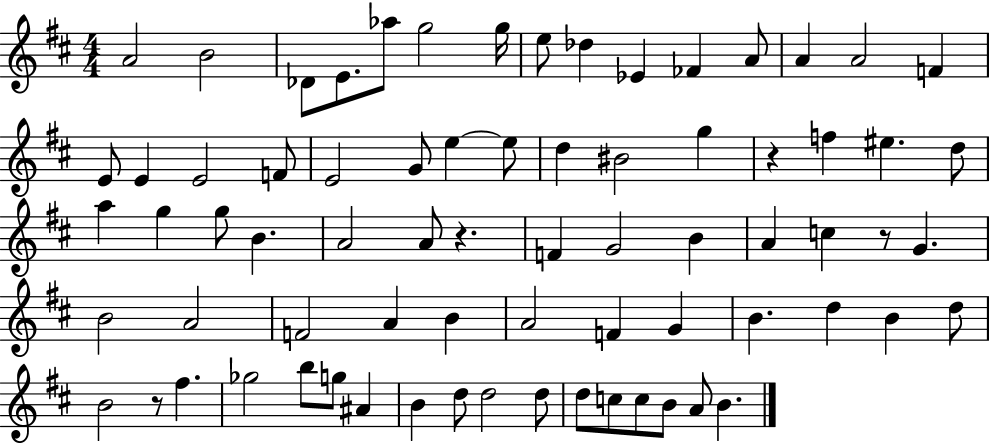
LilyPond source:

{
  \clef treble
  \numericTimeSignature
  \time 4/4
  \key d \major
  a'2 b'2 | des'8 e'8. aes''8 g''2 g''16 | e''8 des''4 ees'4 fes'4 a'8 | a'4 a'2 f'4 | \break e'8 e'4 e'2 f'8 | e'2 g'8 e''4~ e''8 | d''4 bis'2 g''4 | r4 f''4 eis''4. d''8 | \break a''4 g''4 g''8 b'4. | a'2 a'8 r4. | f'4 g'2 b'4 | a'4 c''4 r8 g'4. | \break b'2 a'2 | f'2 a'4 b'4 | a'2 f'4 g'4 | b'4. d''4 b'4 d''8 | \break b'2 r8 fis''4. | ges''2 b''8 g''8 ais'4 | b'4 d''8 d''2 d''8 | d''8 c''8 c''8 b'8 a'8 b'4. | \break \bar "|."
}